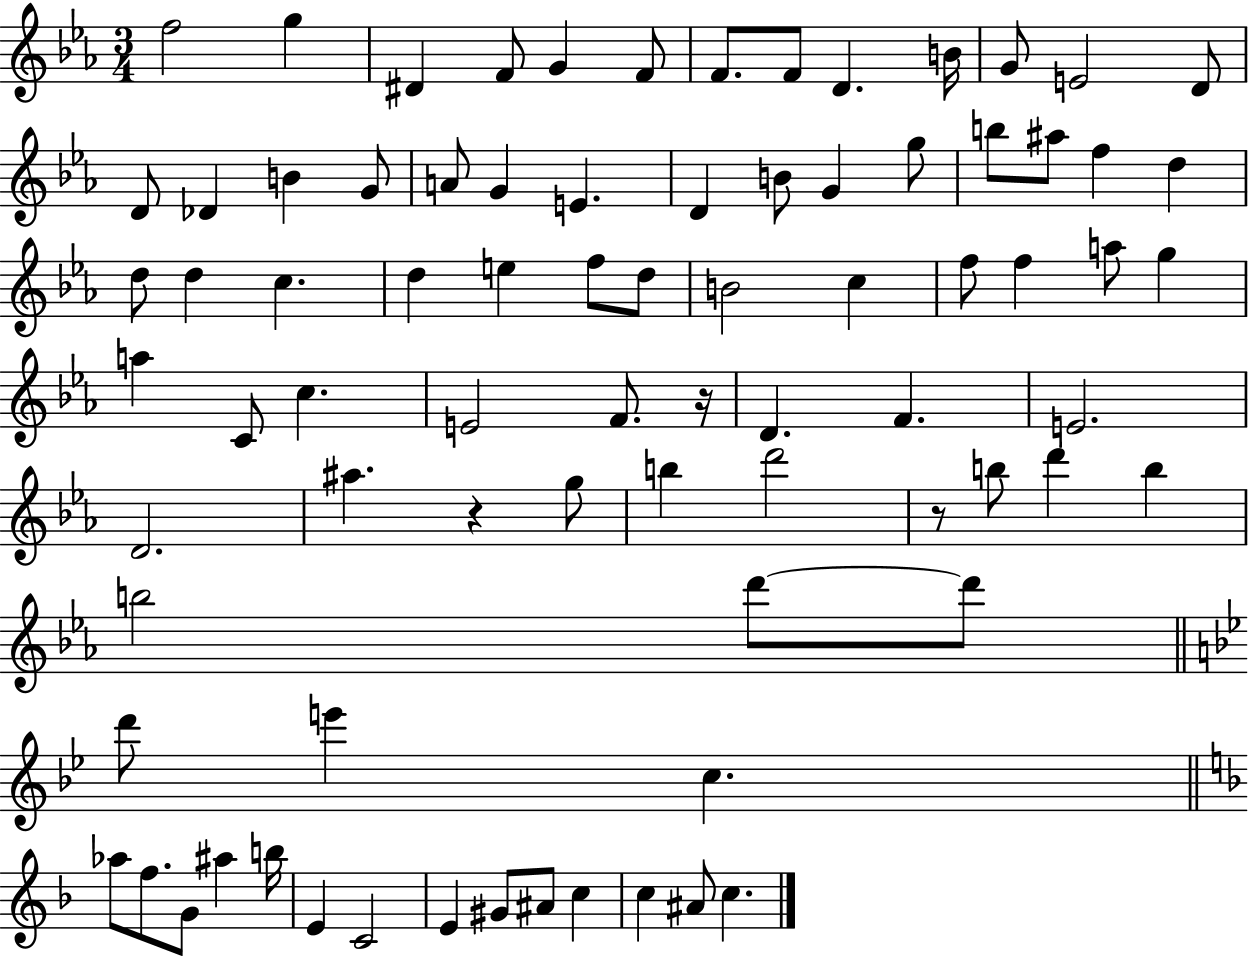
X:1
T:
M:3/4
L:1/8
K:Eb
f4 g2 | ^D2 F G2 F | F3/2 F D3 =B/2 | G =E4 D |
D _D2 =B2 G | =A G2 =E3 | D2 =B G2 g | =b ^a f2 d2 |
d d2 c3 | d2 =e2 f d | =B4 c2 | f f2 =a g2 |
=a2 C c3 | =E4 F3/2 z/2 | D3 F3 | =E6 |
D6 | ^a3 z2 g | =b2 d'4 | z =b d'2 =b2 |
=b4 d'- d' ||
K:Gm
d' =e'2 c3 ||
K:F
_a f3/2 G ^a2 =b/2 | E2 C4 | E2 ^G ^A c2 | c2 ^A c3 |]